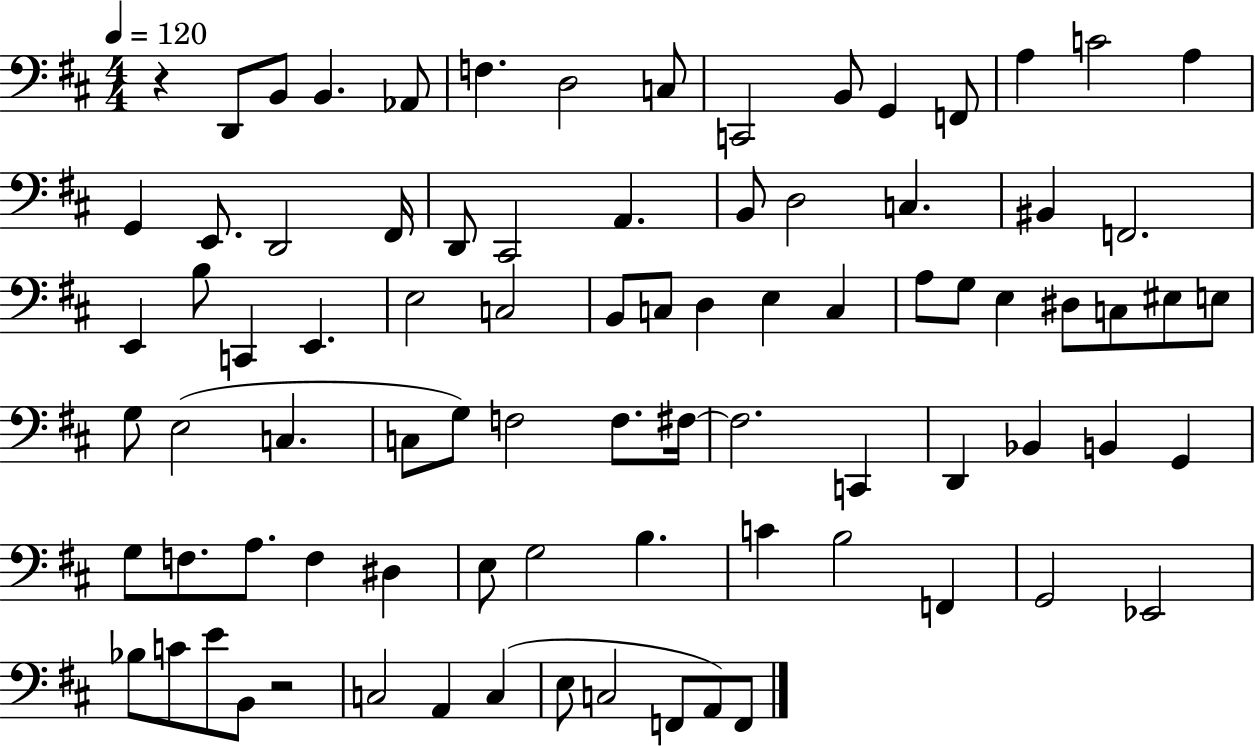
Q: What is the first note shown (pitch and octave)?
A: D2